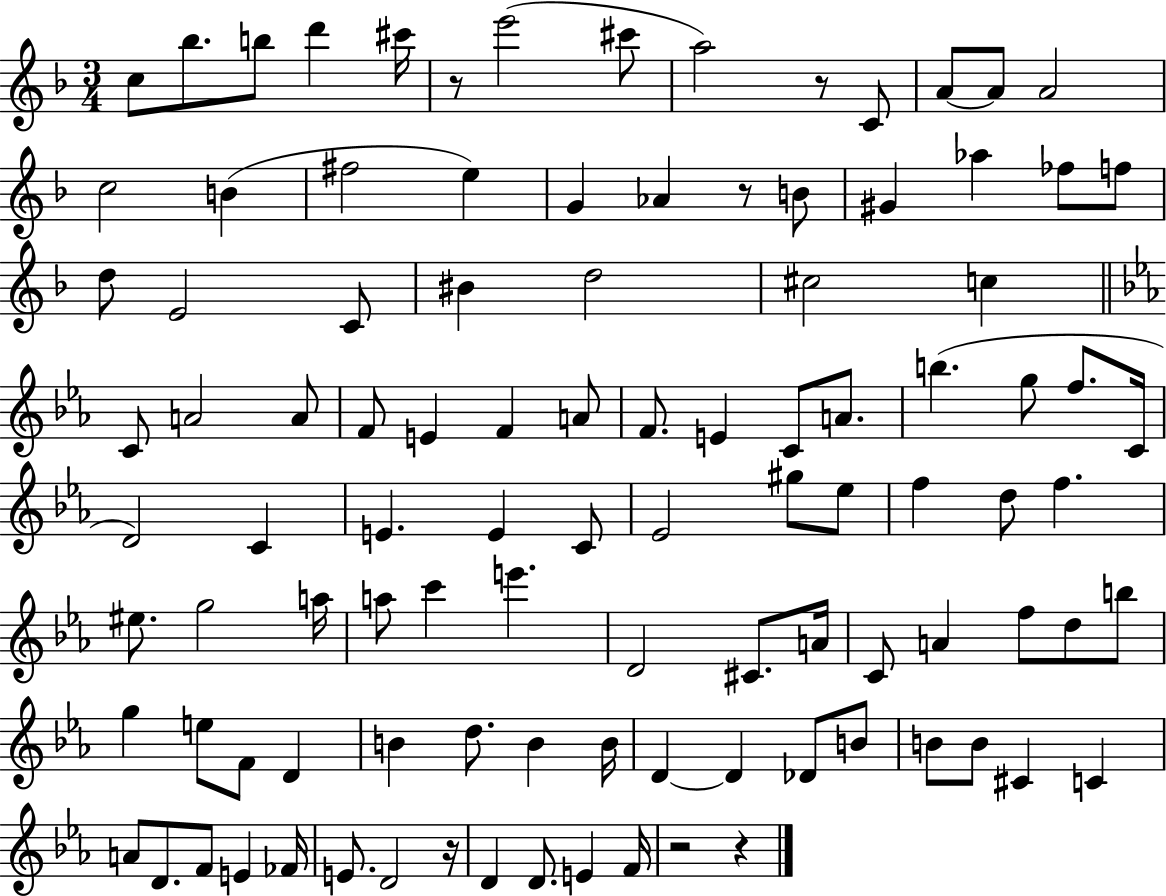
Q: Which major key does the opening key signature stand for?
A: F major